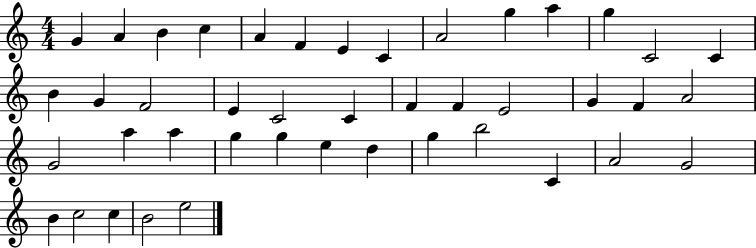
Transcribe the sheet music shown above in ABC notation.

X:1
T:
M:4/4
L:1/8
K:C
G2 A2 B2 c2 | A2 F2 E2 C2 | A4 g2 a2 | g2 C4 C2 |
B2 G2 F4 | E2 C4 C2 | F2 F2 E4 | G2 F2 A4 |
G4 a2 a2 | g2 g2 e2 d2 | g2 b4 C2 | A4 G4 |
B2 c4 c2 | B4 e4 |]